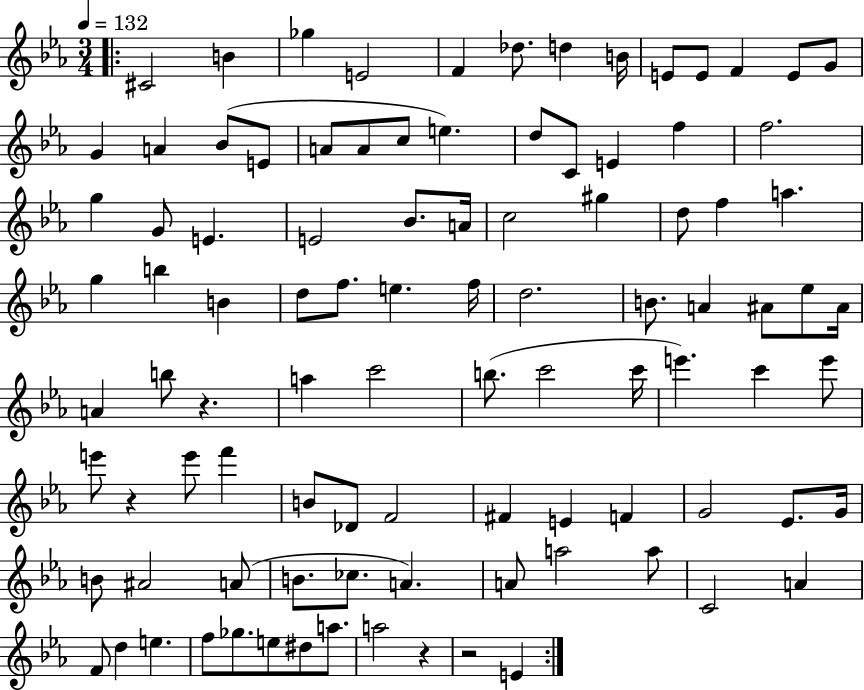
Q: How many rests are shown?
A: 4